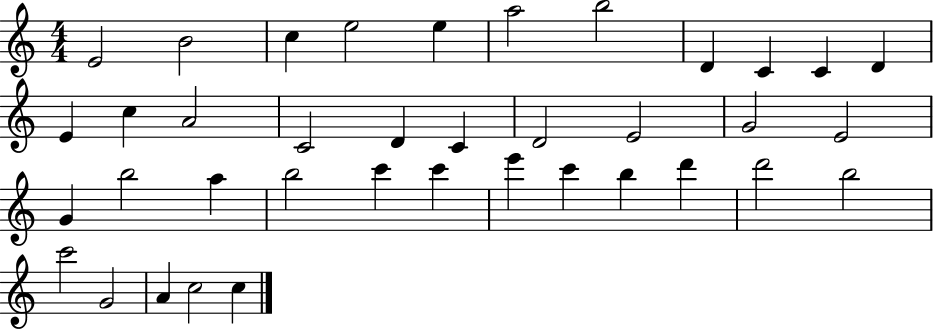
X:1
T:
M:4/4
L:1/8
K:C
E4 B4 | c2 e4 e2 | a4 b4 | D2 C2 C2 D2 |
E2 c2 A4 | C4 D2 C2 | D4 E4 | G4 E4 |
G2 b4 a2 | b4 c'2 c'2 | e'2 c'2 b2 d'2 | d'4 b4 |
c'4 G4 | A2 c4 c2 |]